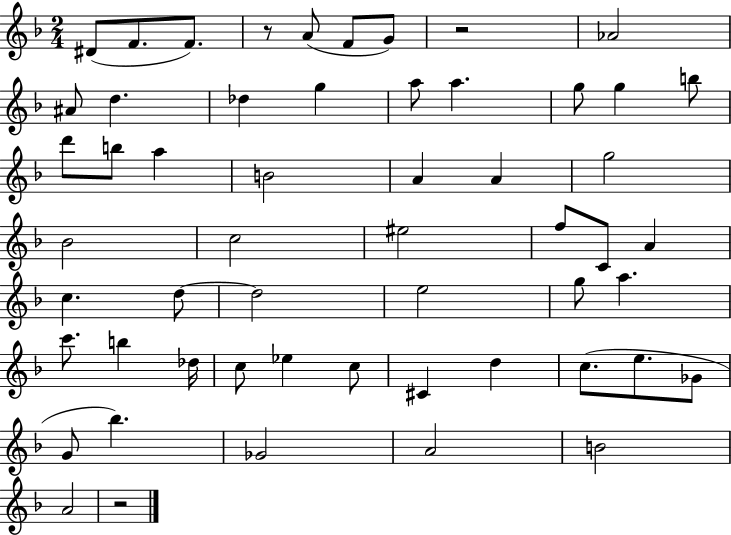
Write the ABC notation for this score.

X:1
T:
M:2/4
L:1/8
K:F
(^D F3/2 F3/2) | z (A F G) | z4 | _A4 |
^A d3 | _d2 g2 | a a3 | g g2 =b |
d' =b a2 | =B4 | A2 A2 | g4 |
B4 | c4 | ^e4 | f C A2 |
c3 d- | d4 | e4 | g a3 |
c'3/2 =b2 _d/2 | c _e2 c | ^C2 d2 | (c3/2 e3/2 _G |
G b3) | _G4 | A4 | =B4 |
A4 | z4 |]